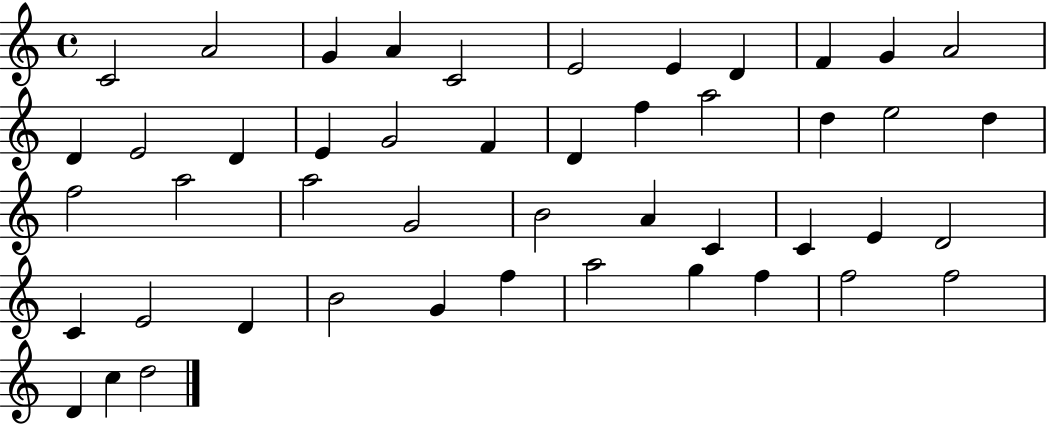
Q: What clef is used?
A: treble